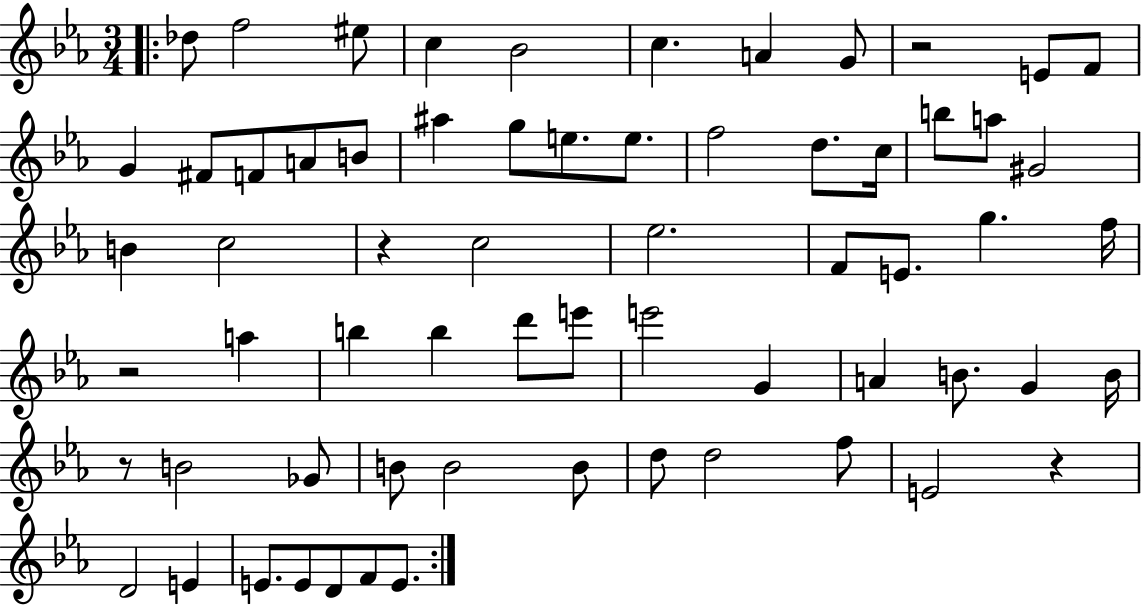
{
  \clef treble
  \numericTimeSignature
  \time 3/4
  \key ees \major
  \repeat volta 2 { \bar ".|:" des''8 f''2 eis''8 | c''4 bes'2 | c''4. a'4 g'8 | r2 e'8 f'8 | \break g'4 fis'8 f'8 a'8 b'8 | ais''4 g''8 e''8. e''8. | f''2 d''8. c''16 | b''8 a''8 gis'2 | \break b'4 c''2 | r4 c''2 | ees''2. | f'8 e'8. g''4. f''16 | \break r2 a''4 | b''4 b''4 d'''8 e'''8 | e'''2 g'4 | a'4 b'8. g'4 b'16 | \break r8 b'2 ges'8 | b'8 b'2 b'8 | d''8 d''2 f''8 | e'2 r4 | \break d'2 e'4 | e'8. e'8 d'8 f'8 e'8. | }
}